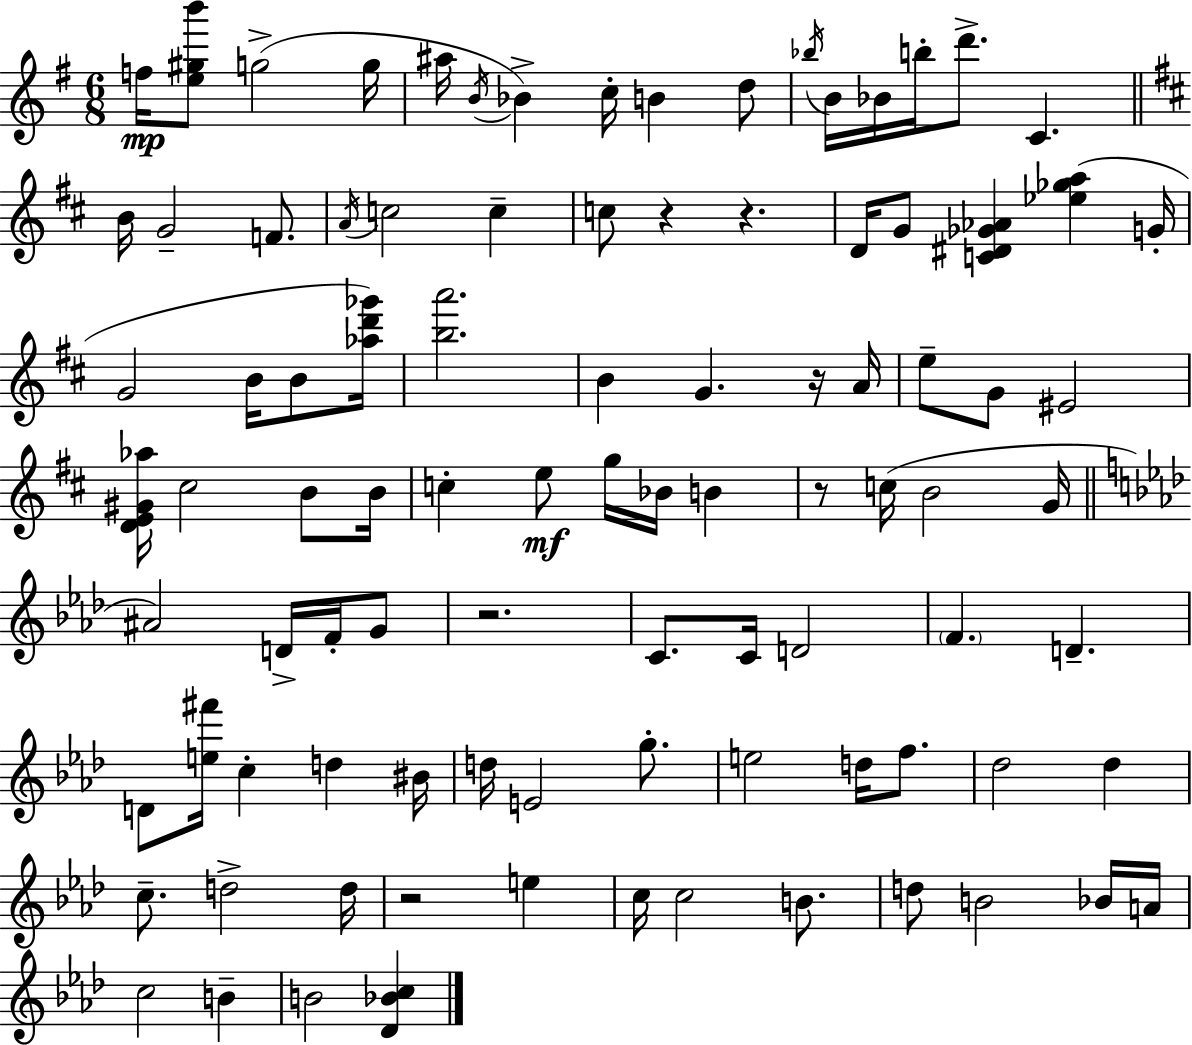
{
  \clef treble
  \numericTimeSignature
  \time 6/8
  \key g \major
  f''16\mp <e'' gis'' b'''>8 g''2->( g''16 | ais''16 \acciaccatura { b'16 } bes'4->) c''16-. b'4 d''8 | \acciaccatura { bes''16 } b'16 bes'16 b''16-. d'''8.-> c'4. | \bar "||" \break \key d \major b'16 g'2-- f'8. | \acciaccatura { a'16 } c''2 c''4-- | c''8 r4 r4. | d'16 g'8 <c' dis' ges' aes'>4 <ees'' ges'' a''>4( g'16-. | \break g'2 b'16 b'8 <aes'' d''' ges'''>16) | <b'' a'''>2. | b'4 g'4. r16 a'16 | e''8-- g'8 eis'2 | \break <d' e' gis' aes''>16 cis''2 b'8 b'16 | c''4-. e''8\mf g''16 bes'16 b'4 | r8 c''16( b'2 g'16 | \bar "||" \break \key f \minor ais'2) d'16-> f'16-. g'8 | r2. | c'8. c'16 d'2 | \parenthesize f'4. d'4.-- | \break d'8 <e'' fis'''>16 c''4-. d''4 bis'16 | d''16 e'2 g''8.-. | e''2 d''16 f''8. | des''2 des''4 | \break c''8.-- d''2-> d''16 | r2 e''4 | c''16 c''2 b'8. | d''8 b'2 bes'16 a'16 | \break c''2 b'4-- | b'2 <des' bes' c''>4 | \bar "|."
}